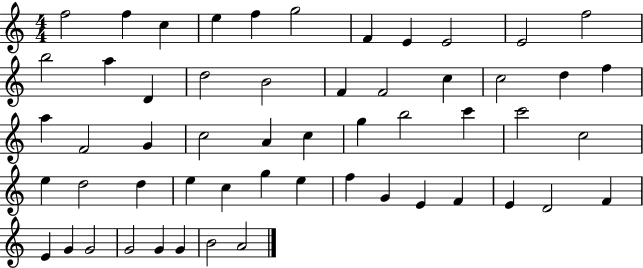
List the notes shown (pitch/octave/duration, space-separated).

F5/h F5/q C5/q E5/q F5/q G5/h F4/q E4/q E4/h E4/h F5/h B5/h A5/q D4/q D5/h B4/h F4/q F4/h C5/q C5/h D5/q F5/q A5/q F4/h G4/q C5/h A4/q C5/q G5/q B5/h C6/q C6/h C5/h E5/q D5/h D5/q E5/q C5/q G5/q E5/q F5/q G4/q E4/q F4/q E4/q D4/h F4/q E4/q G4/q G4/h G4/h G4/q G4/q B4/h A4/h